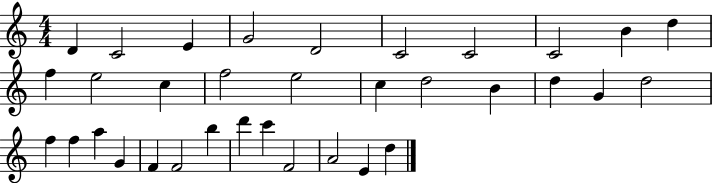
X:1
T:
M:4/4
L:1/8
K:C
D2 C4 E2 | G4 D4 | C4 C4 | C4 B2 d2 |
f2 e4 c2 | f4 e4 | c2 d4 B2 | d2 G2 d4 |
f2 f2 a2 G2 | F2 F4 b2 | d'2 c'2 F4 | A4 E2 d2 |]